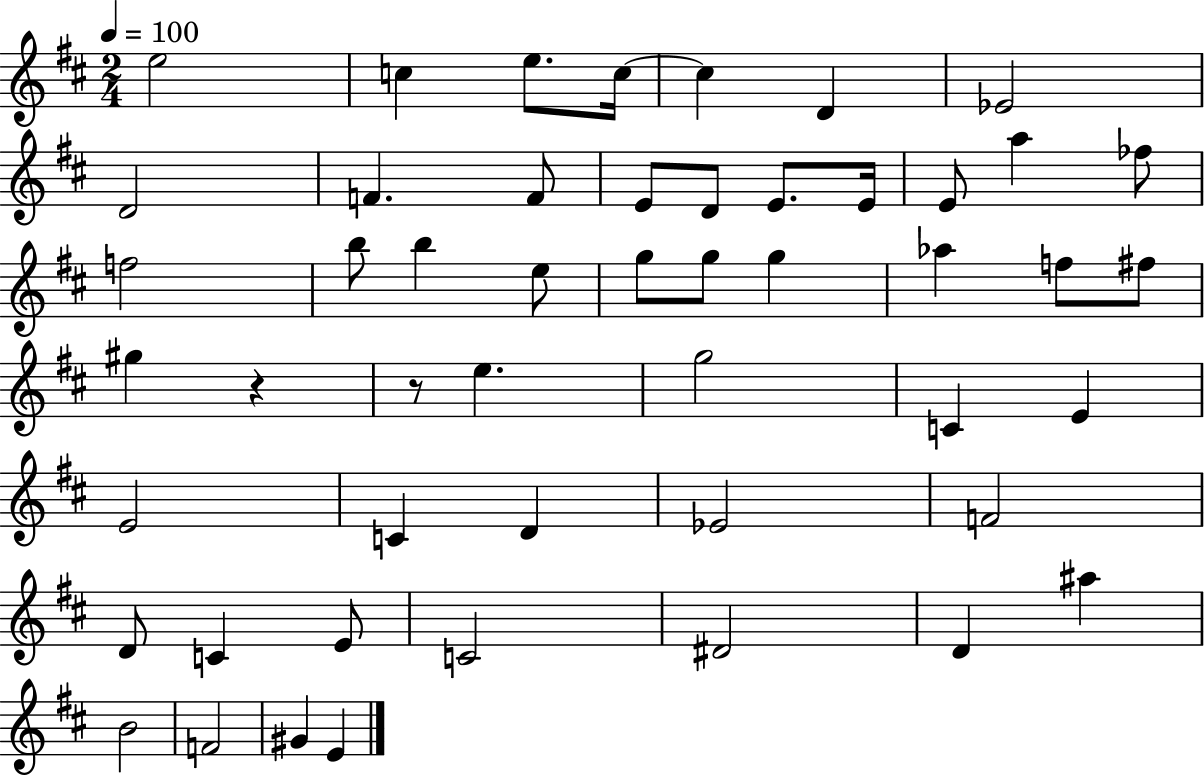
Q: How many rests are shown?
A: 2